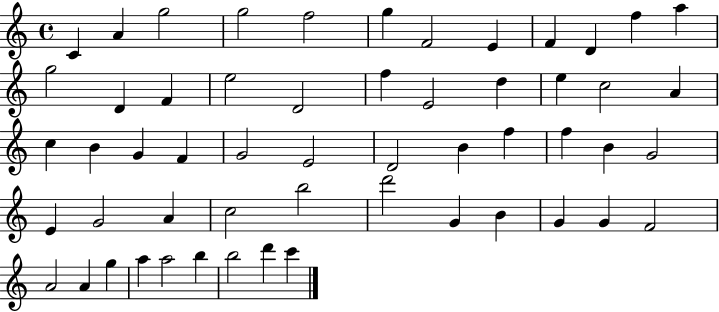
{
  \clef treble
  \time 4/4
  \defaultTimeSignature
  \key c \major
  c'4 a'4 g''2 | g''2 f''2 | g''4 f'2 e'4 | f'4 d'4 f''4 a''4 | \break g''2 d'4 f'4 | e''2 d'2 | f''4 e'2 d''4 | e''4 c''2 a'4 | \break c''4 b'4 g'4 f'4 | g'2 e'2 | d'2 b'4 f''4 | f''4 b'4 g'2 | \break e'4 g'2 a'4 | c''2 b''2 | d'''2 g'4 b'4 | g'4 g'4 f'2 | \break a'2 a'4 g''4 | a''4 a''2 b''4 | b''2 d'''4 c'''4 | \bar "|."
}